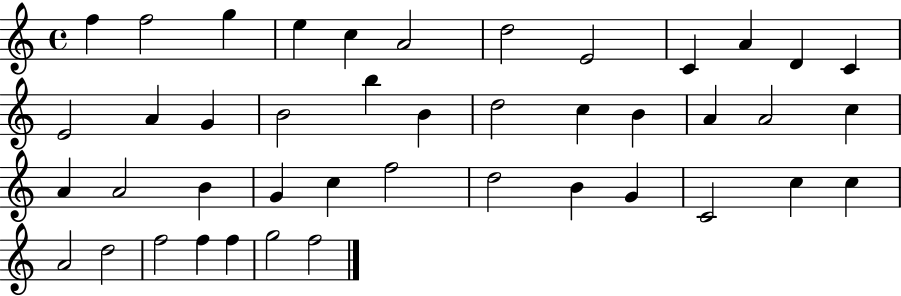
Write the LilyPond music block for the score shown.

{
  \clef treble
  \time 4/4
  \defaultTimeSignature
  \key c \major
  f''4 f''2 g''4 | e''4 c''4 a'2 | d''2 e'2 | c'4 a'4 d'4 c'4 | \break e'2 a'4 g'4 | b'2 b''4 b'4 | d''2 c''4 b'4 | a'4 a'2 c''4 | \break a'4 a'2 b'4 | g'4 c''4 f''2 | d''2 b'4 g'4 | c'2 c''4 c''4 | \break a'2 d''2 | f''2 f''4 f''4 | g''2 f''2 | \bar "|."
}